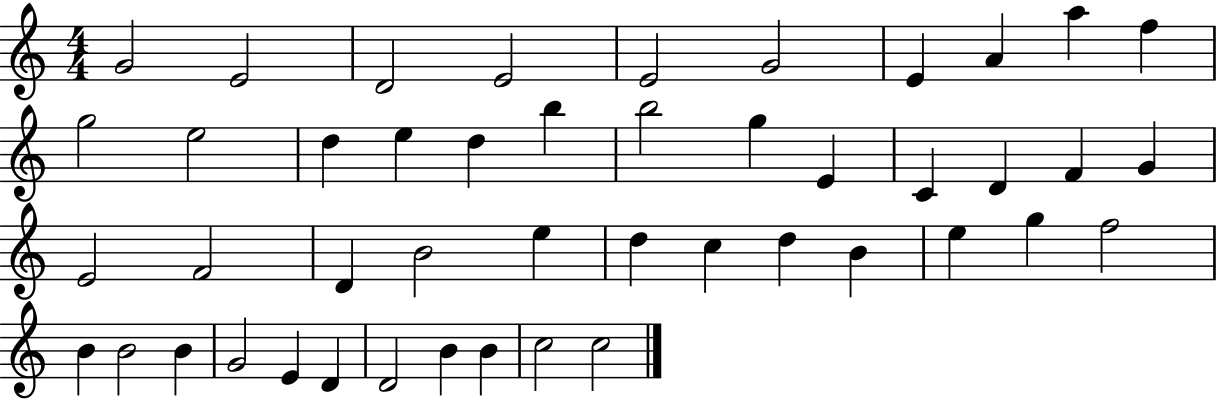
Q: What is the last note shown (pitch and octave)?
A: C5